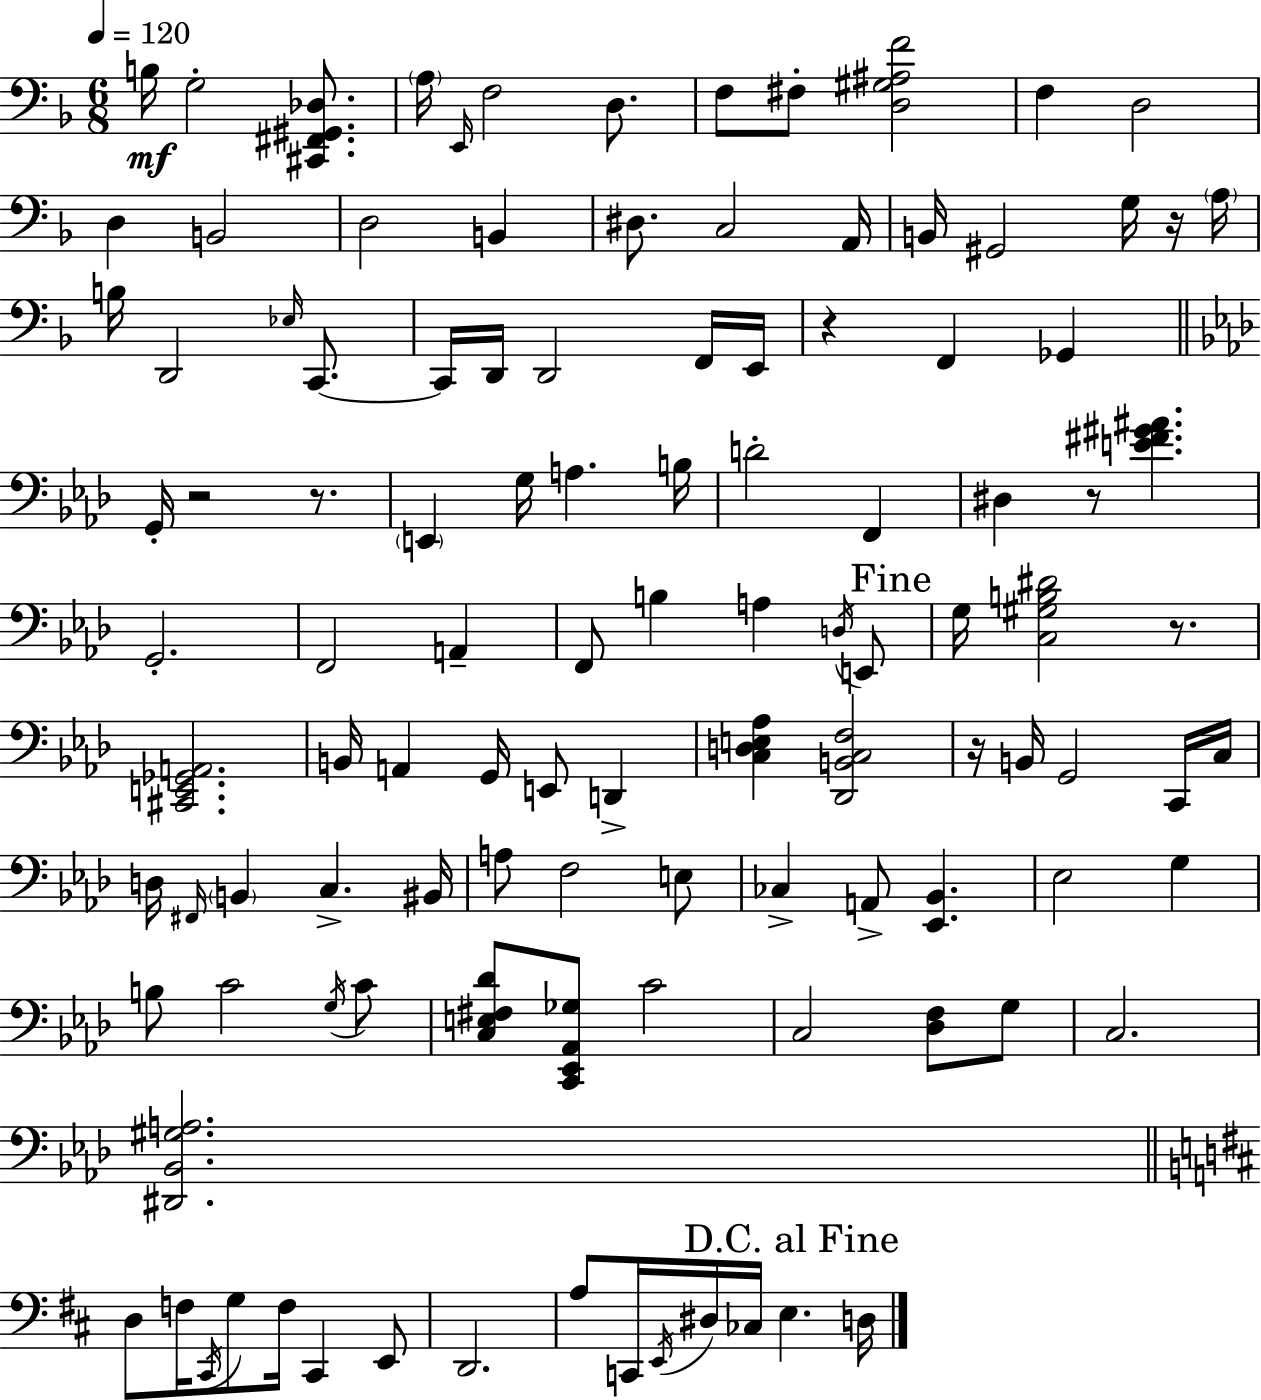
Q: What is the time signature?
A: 6/8